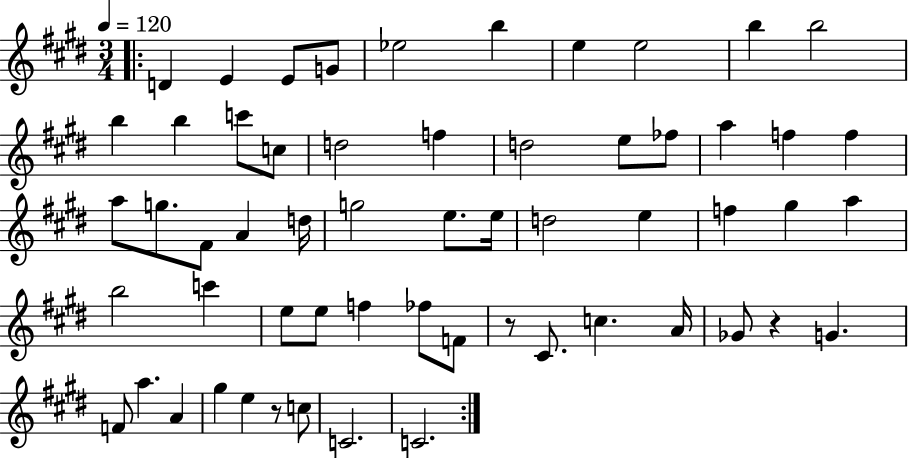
X:1
T:
M:3/4
L:1/8
Q:1/4=120
K:E
|: =D2 E2 E =G | _e4 b2 | e2 e4 | b2 b4 |
b2 b2 =c' =c | =d4 =f2 | =d4 e _f | a2 =f2 =f2 |
a =g3/2 F A2 =d/2 | =g4 e3/2 e/2 | =d4 e2 | =f2 g2 a2 |
b4 =c'2 | e e =f2 _f =F | z C3/2 =c3 A/2 | _G z2 =G3 |
=F a3 A2 | g2 e2 z =c | =C6 | =C6 :|